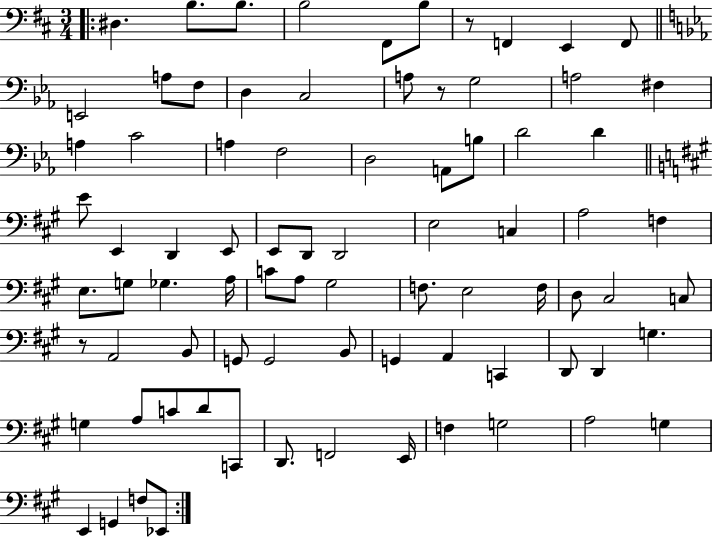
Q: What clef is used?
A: bass